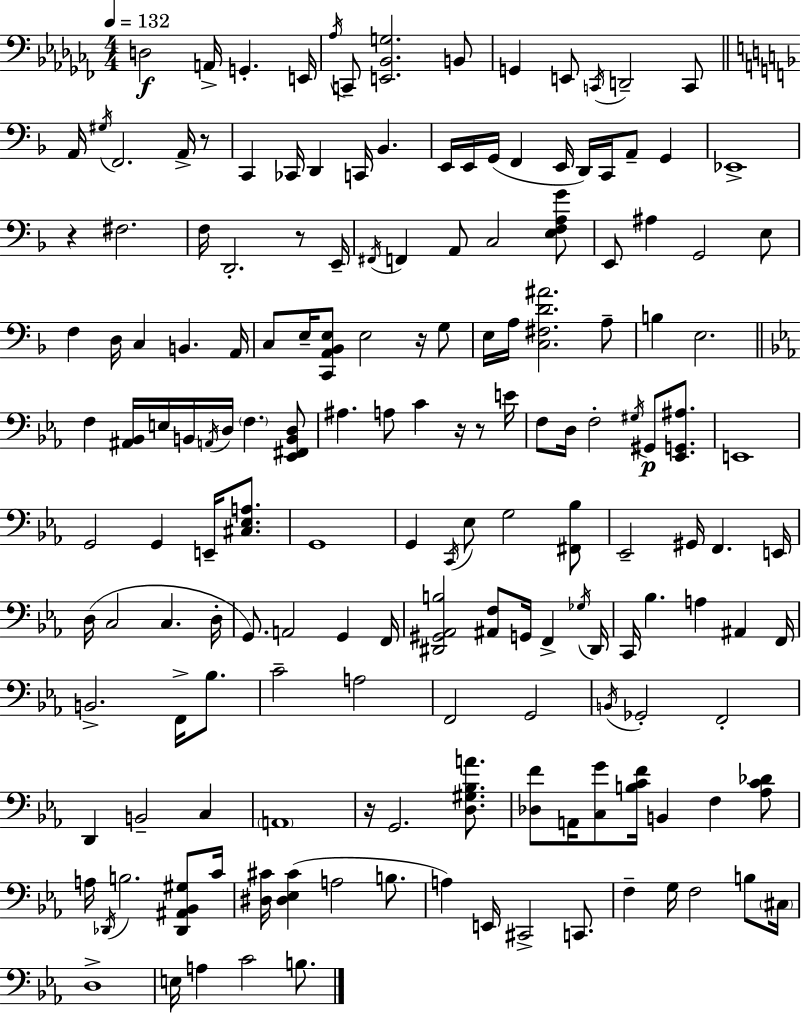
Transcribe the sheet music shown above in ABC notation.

X:1
T:
M:4/4
L:1/8
Q:1/4=132
K:Abm clef=bass
!f!=D,4 !accent!=A,,/2 .=G,,3 =E,,/2 | {/A,/2} !tenuto!=C,, [=E,,B,,=G,]6 =B,, | =G,,2 =E,, {/=C,,/2} !tenuto!=D,,4 =C,, ||
K:Dm clef=bass
A,,/2 {/^G,/2} F,,6 !accent!A,,/2 z | C,,2 _C,,/2 D,,2 =C,,/2 B,,3 | E,,/2 E,,/2 (G,,/2 F,,2 E,,/2 D,,/2) C,,/2 !tenuto!A,, G,,2 | !accent!_E,,8 |
z2 ^F,6 | F,/2 .D,,6 z !tenuto!E,,/2 | {/^F,,/2} =F,,2 A,, C,4 [E,=F,A,G] | E,, ^A,2 G,,4 E, |
F,2 D,/2 C,2 =B,,3 A,,/2 | C, !tenuto!E,/2 [C,,A,,B,,E,] E,4 z/2 G, | E,/2 A,/2 [C,^F,D^A]6 !tenuto!=A, | =B,2 E,6 ||
K:Eb clef=bass
F,2 [^A,,B,,]/2 =E,/2 =B,,/2 {/=A,,/2} D,/2 F,3 [_E,,^F,,=B,,D,] | ^A,3 =A, C2 z/2 z =E/2 | F, D,/2 .F,4 {/^G,/2} !p!^G,, [E,,=G,,^A,]3/2 | =E,,8 |
G,,4 G,,2 !tenuto!=E,,/2 [^C,_E,=A,]3/2 | G,,8 | G,,2 {/C,,/2} E, G,4 [^F,,B,] | !tenuto!E,,4 ^G,,/2 F,,3 =E,,/2 |
(D,/2 C,4 C,3 .D,/2 | G,,3/2) =A,,4 G,,2 F,,/2 | [^D,,^G,,A,,=B,]4 [^A,,F,] =G,,/2 !accent!F,,2 {/_G,/2} ^D,,/2 | C,,/2 B,3 =A,2 ^A,,2 F,,/2 |
!accent!=B,,6 !accent!F,,/2 _B,3/2 | !tenuto!C4 =A,4 | F,,4 G,,4 | {/=B,,/2} ._G,,4 .F,,4 |
D,,2 !tenuto!=B,,4 C,2 | =A,,8 | z/2 G,,6 [D,^G,B,=A]3/2 | [_D,F] =A,,/2 [C,G] [=B,CF]/2 =B,,2 F,2 [_A,C_D] |
=A,/2 {/_D,,/2} =B,6 [_D,,^A,,_B,,^G,] C/2 | [^D,^C]/2 ([^D,E,^C]2 =A,4 =B,3/2 | =A,2) =E,,/2 !accent!^C,,4 =C,,3/2 | !tenuto!F,2 G,/2 F,4 =B, ^C,/2 |
!accent!D,8 | =E,/2 =A,2 C4 =B,3/2 |]